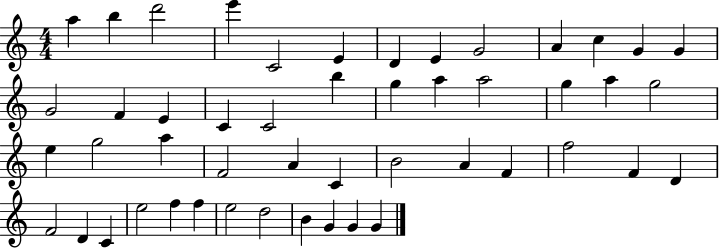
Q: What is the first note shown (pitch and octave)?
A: A5